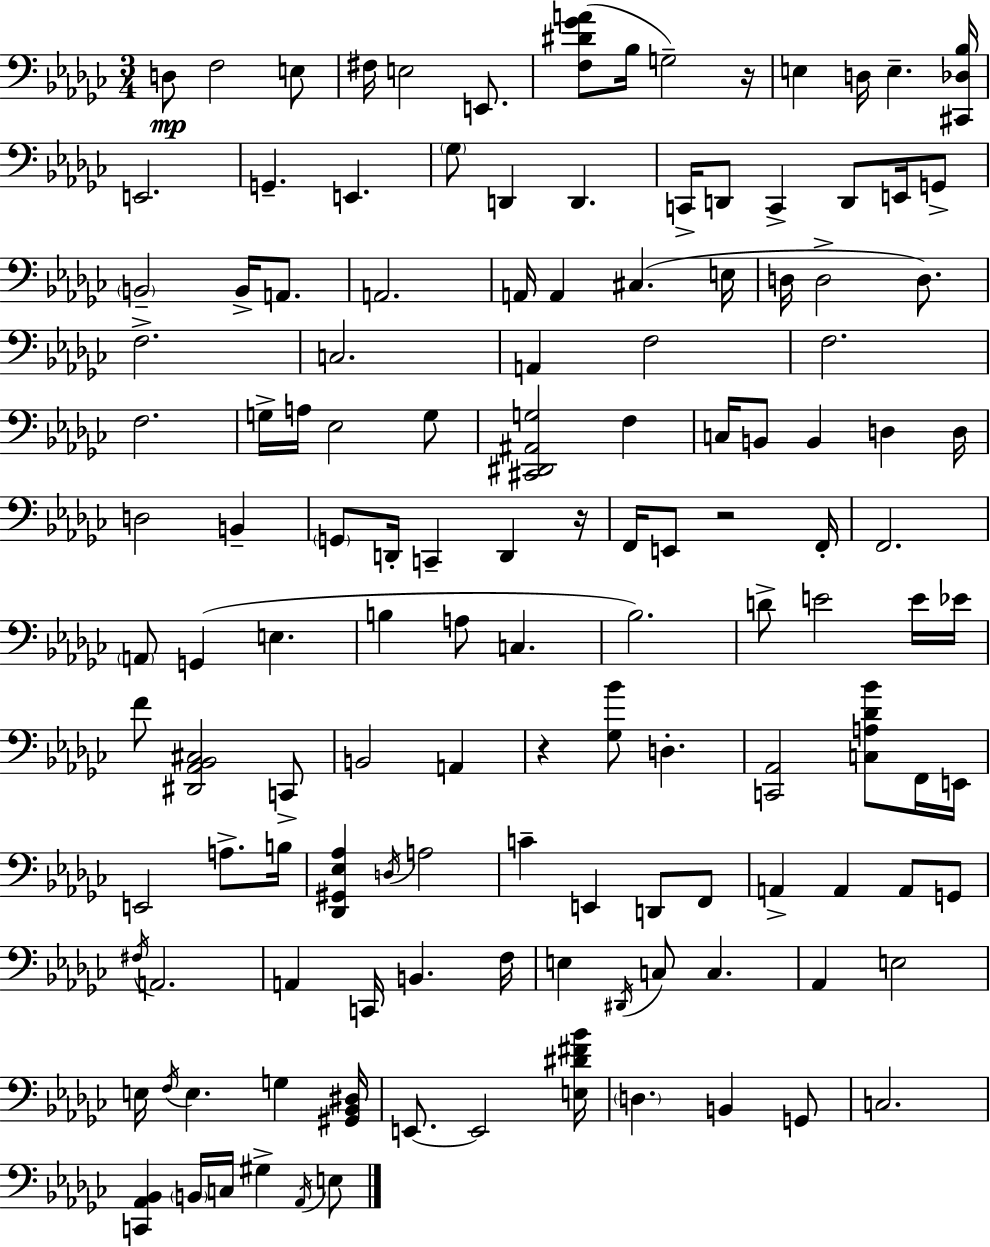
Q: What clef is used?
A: bass